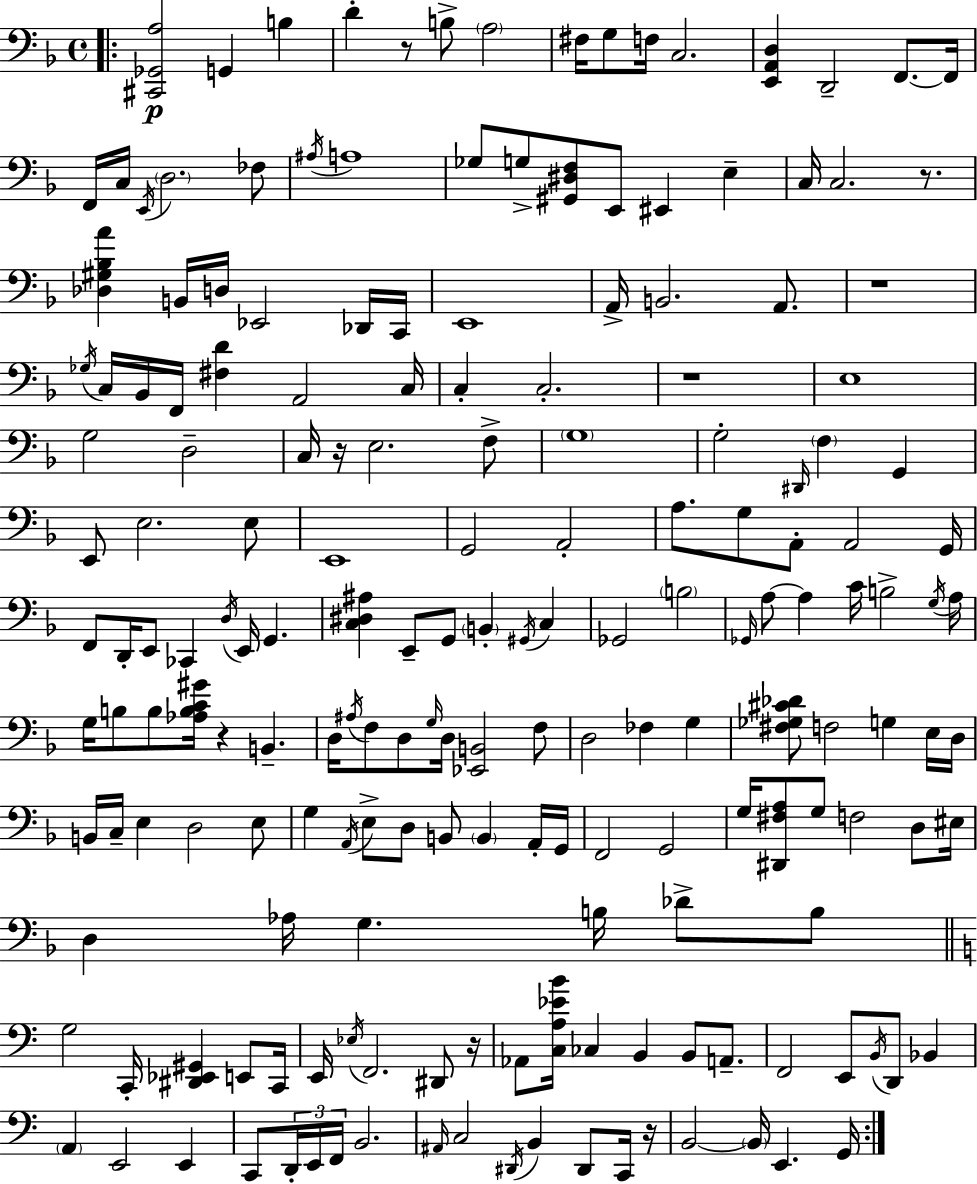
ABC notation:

X:1
T:
M:C
L:1/8
K:F clef=bass
|: !p![^C,,_G,,A,]4 =G,,2 =B,2 | .D2 z !accent!=B, A,4 | ^F,/2 G, =F,/2 C,6 | [E,,A,,D,]2 !tenuto!D,,4 F,,3/2- F,,/2 |
F,,/2 C,/2 {/E,,/2} D,6 _F, | {/^A,/2} =A,8 | _G, !accent!=G, [^G,,^D,F,] E,, ^E,,2 !tenuto!=E,2 | C,/2 C,6 z3/2 |
[_D,^G,B,A]2 =B,,/2 =D,/2 _E,,4 _D,,/2 C,,/2 | E,,8 | !accent!A,,/2 =B,,6 A,,3/2 | z8 |
{/_G,/2} C,/2 B,,/2 F,,/2 [^F,D]2 A,,4 C,/2 | .C,2 .C,6 | z8 | E,8 |
G,4 !tenuto!D,4 | C,/2 z/2 E,6 !accent!F, | G,8 | .G,4 {^D,,/2} F,2 G,,2 |
E,, E,6 E, | E,,8 | G,,4 .A,,4 | A,3/2 G, .A,, A,,4 G,,/2 |
F,, .D,,/2 E,, _C,,2 {/D,/2} E,,/2 G,,3 | [C,^D,^A,]2 !tenuto!E,, G,, .=B,,2 {/^G,,/2} C,2 | _G,,4 =B,4 | {_G,,/2} A,- A,2 C/2 !accent!=B,4 {/=G,/2} A,/2 |
G,/2 =B, =B, [_A,=B,C^G]/2 z2 !tenuto!=B,,3 | D,/2 {/^A,/2} F, D, {G,/2} D,/2 [_E,,=B,,]4 F, | D,4 _F,2 G,2 | [^F,_G,^C_D] =F,4 =G,2 E,/2 =D,/2 |
=B,,/2 !tenuto!C,/2 E,2 D,4 E, | G,2 {/A,,/2} !accent!E, D, =B,, =B,,2 .A,,/2 G,,/2 | F,,4 G,,4 | G,/2 [^D,,^F,A,] G, =F,4 =D, ^E,/2 |
D,2 _A,/2 G,3 =B,/2 !accent!_D =B, ||
K:Am clef=bass
G,4 .C,,/2 [^D,,_E,,^G,,]2 =E,, C,,/2 | E,,/2 {/_E,/2} F,,6 ^D,, z/2 | _A,, [C,=A,_EB]/2 _C,2 B,,2 B,, !tenuto!=A,,3/2 | F,,4 E,, {/B,,/2} D,, _B,,2 |
A,,2 E,,4 E,,2 | C,, (3.D,,/2 E,,/2 F,,/2 B,,6 | {^A,,/2} C,4 {/^D,,/2} B,,2 ^D,, C,,/2 z/2 | B,,4- B,,/2 E,,3 G,,/2 :|